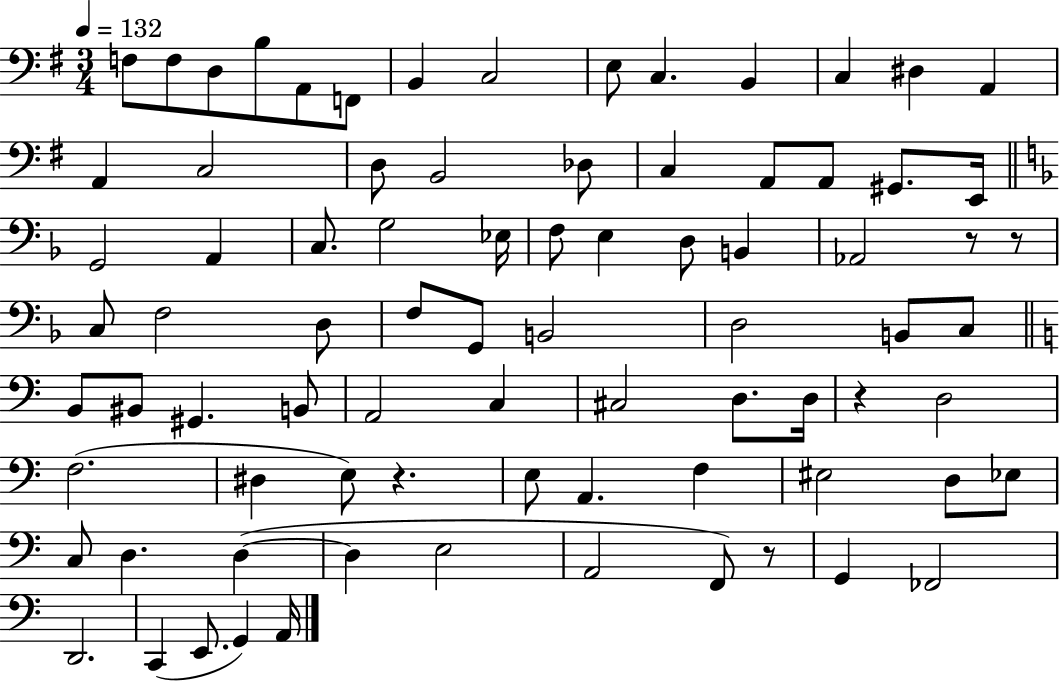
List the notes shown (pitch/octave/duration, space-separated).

F3/e F3/e D3/e B3/e A2/e F2/e B2/q C3/h E3/e C3/q. B2/q C3/q D#3/q A2/q A2/q C3/h D3/e B2/h Db3/e C3/q A2/e A2/e G#2/e. E2/s G2/h A2/q C3/e. G3/h Eb3/s F3/e E3/q D3/e B2/q Ab2/h R/e R/e C3/e F3/h D3/e F3/e G2/e B2/h D3/h B2/e C3/e B2/e B#2/e G#2/q. B2/e A2/h C3/q C#3/h D3/e. D3/s R/q D3/h F3/h. D#3/q E3/e R/q. E3/e A2/q. F3/q E#3/h D3/e Eb3/e C3/e D3/q. D3/q D3/q E3/h A2/h F2/e R/e G2/q Fb2/h D2/h. C2/q E2/e. G2/q A2/s